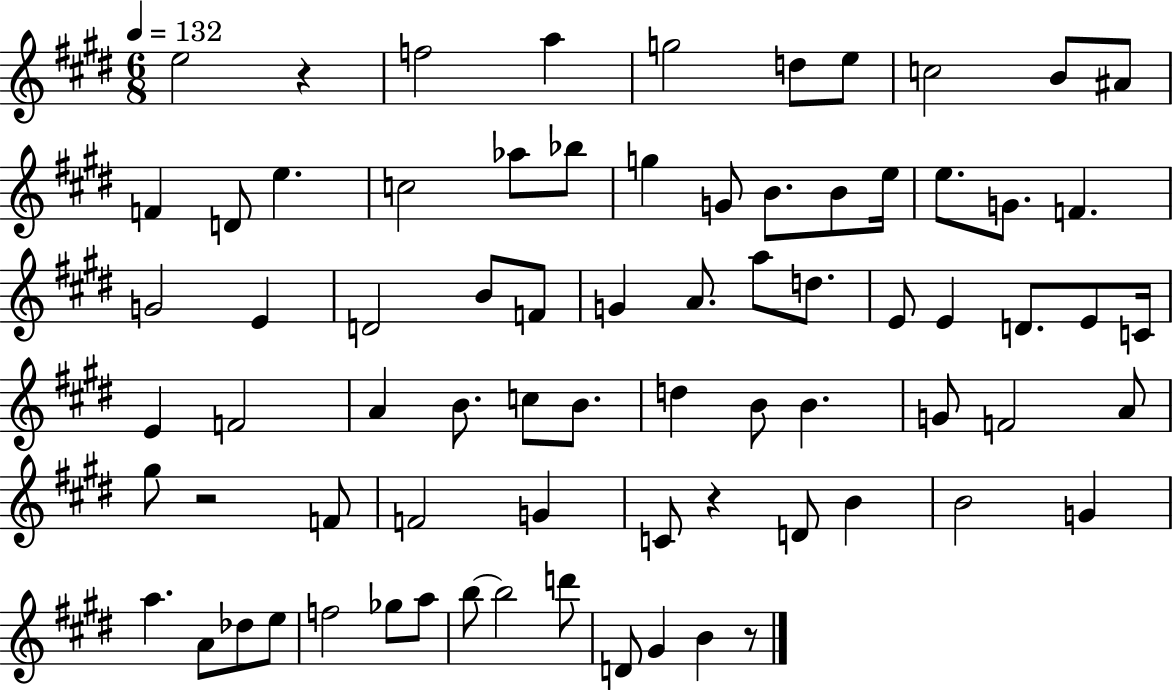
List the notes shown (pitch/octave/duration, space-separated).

E5/h R/q F5/h A5/q G5/h D5/e E5/e C5/h B4/e A#4/e F4/q D4/e E5/q. C5/h Ab5/e Bb5/e G5/q G4/e B4/e. B4/e E5/s E5/e. G4/e. F4/q. G4/h E4/q D4/h B4/e F4/e G4/q A4/e. A5/e D5/e. E4/e E4/q D4/e. E4/e C4/s E4/q F4/h A4/q B4/e. C5/e B4/e. D5/q B4/e B4/q. G4/e F4/h A4/e G#5/e R/h F4/e F4/h G4/q C4/e R/q D4/e B4/q B4/h G4/q A5/q. A4/e Db5/e E5/e F5/h Gb5/e A5/e B5/e B5/h D6/e D4/e G#4/q B4/q R/e